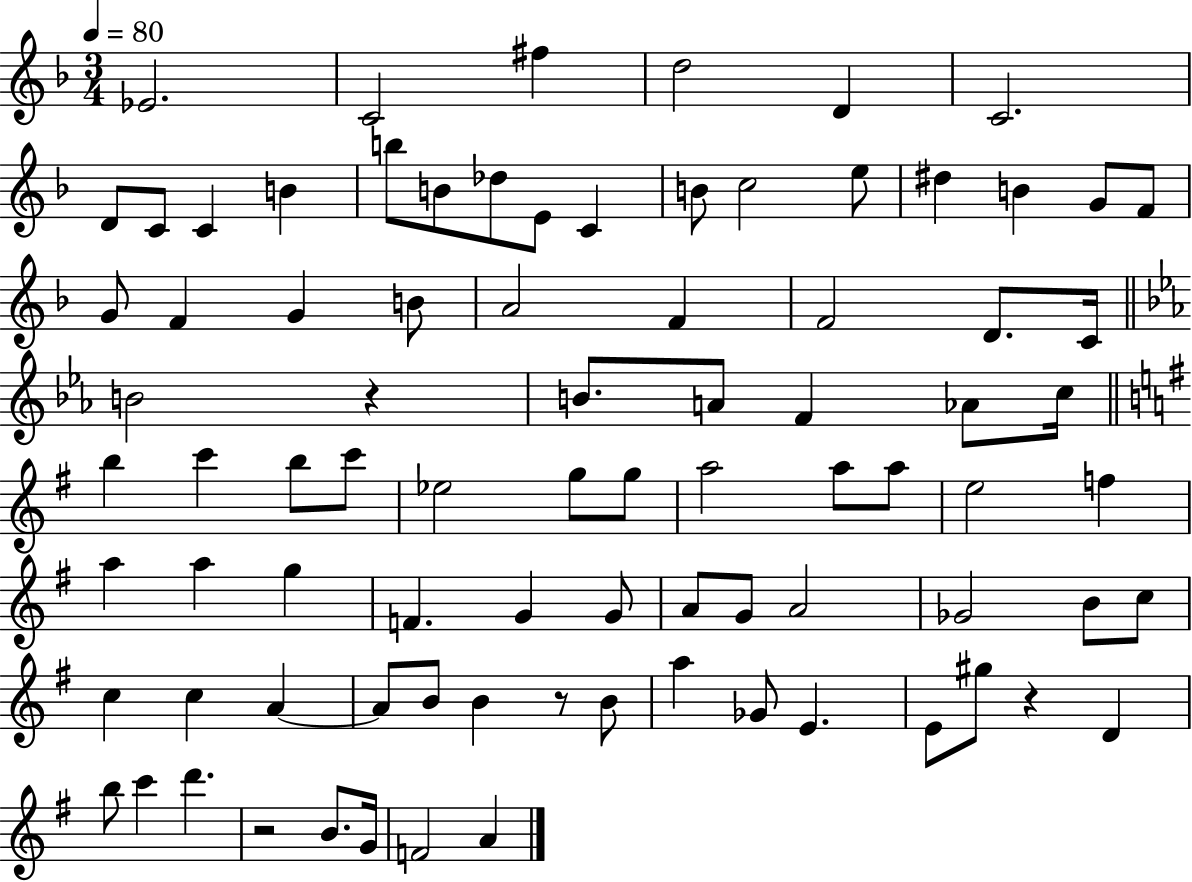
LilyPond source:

{
  \clef treble
  \numericTimeSignature
  \time 3/4
  \key f \major
  \tempo 4 = 80
  ees'2. | c'2 fis''4 | d''2 d'4 | c'2. | \break d'8 c'8 c'4 b'4 | b''8 b'8 des''8 e'8 c'4 | b'8 c''2 e''8 | dis''4 b'4 g'8 f'8 | \break g'8 f'4 g'4 b'8 | a'2 f'4 | f'2 d'8. c'16 | \bar "||" \break \key ees \major b'2 r4 | b'8. a'8 f'4 aes'8 c''16 | \bar "||" \break \key e \minor b''4 c'''4 b''8 c'''8 | ees''2 g''8 g''8 | a''2 a''8 a''8 | e''2 f''4 | \break a''4 a''4 g''4 | f'4. g'4 g'8 | a'8 g'8 a'2 | ges'2 b'8 c''8 | \break c''4 c''4 a'4~ | a'8 b'8 b'4 r8 b'8 | a''4 ges'8 e'4. | e'8 gis''8 r4 d'4 | \break b''8 c'''4 d'''4. | r2 b'8. g'16 | f'2 a'4 | \bar "|."
}